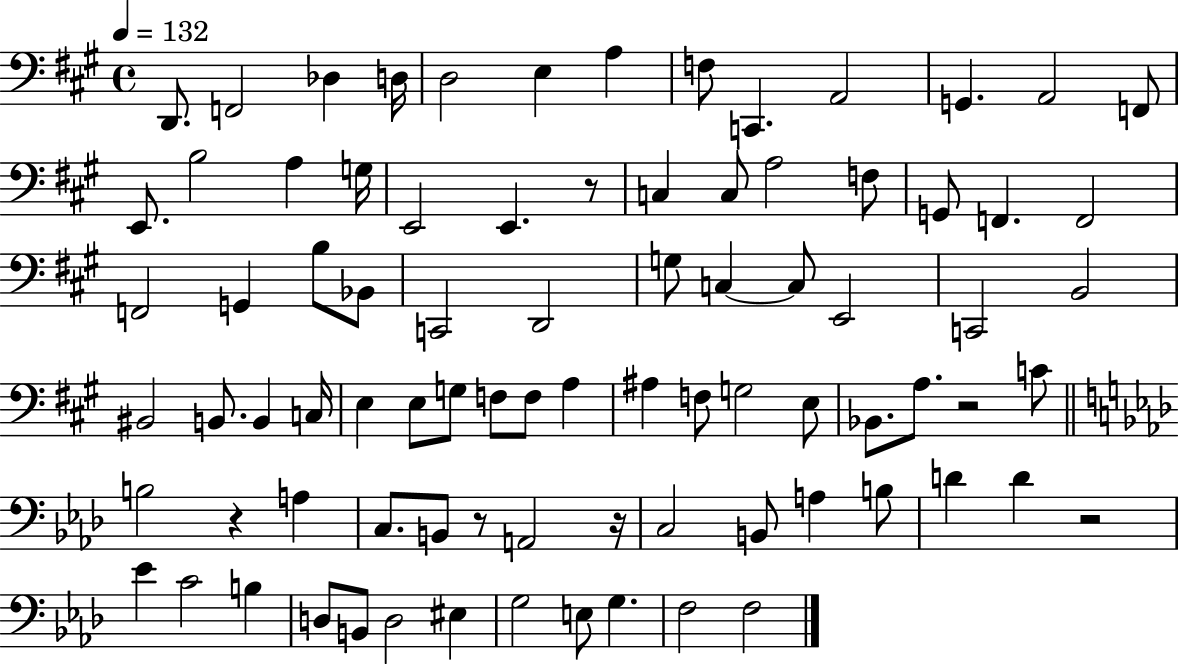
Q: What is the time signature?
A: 4/4